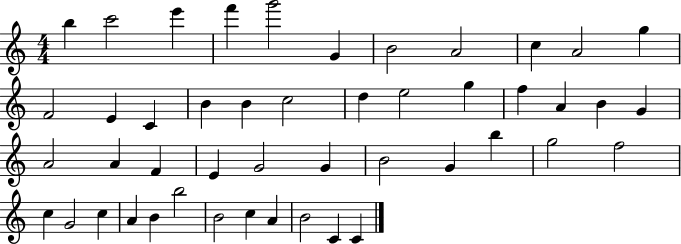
X:1
T:
M:4/4
L:1/8
K:C
b2 c'4 e'2 | f'2 g'4 G2 | B4 A4 | c2 A4 g2 |
F4 E2 C2 | B2 B2 c4 | d2 e4 g2 | f2 A2 B2 G2 |
A4 A2 F2 | E2 G4 G2 | B4 G2 b2 | g4 f4 |
c2 G4 c2 | A2 B2 b4 | B4 c2 A2 | B4 C2 C2 |]